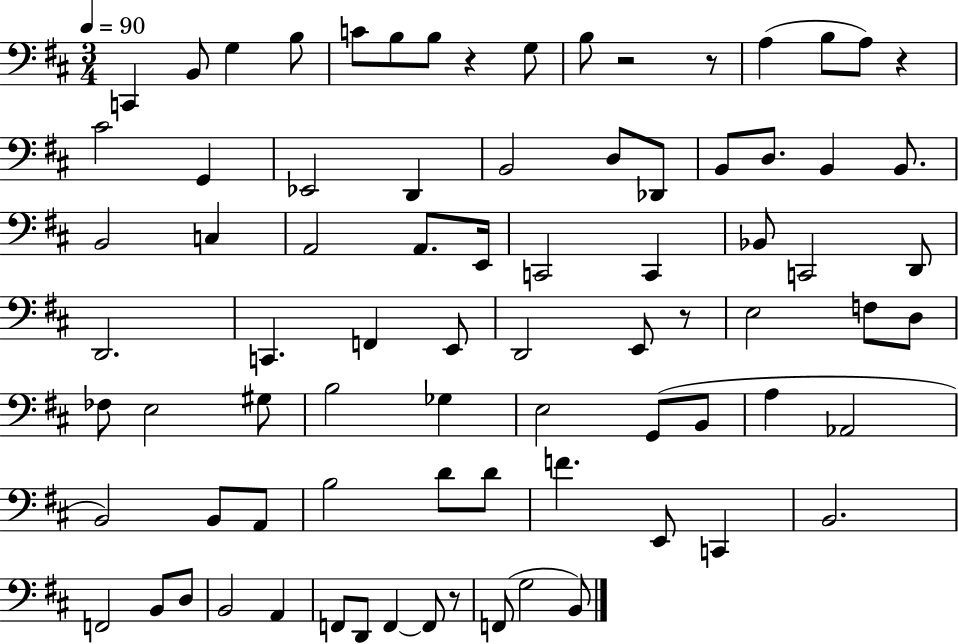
C2/q B2/e G3/q B3/e C4/e B3/e B3/e R/q G3/e B3/e R/h R/e A3/q B3/e A3/e R/q C#4/h G2/q Eb2/h D2/q B2/h D3/e Db2/e B2/e D3/e. B2/q B2/e. B2/h C3/q A2/h A2/e. E2/s C2/h C2/q Bb2/e C2/h D2/e D2/h. C2/q. F2/q E2/e D2/h E2/e R/e E3/h F3/e D3/e Fb3/e E3/h G#3/e B3/h Gb3/q E3/h G2/e B2/e A3/q Ab2/h B2/h B2/e A2/e B3/h D4/e D4/e F4/q. E2/e C2/q B2/h. F2/h B2/e D3/e B2/h A2/q F2/e D2/e F2/q F2/e R/e F2/e G3/h B2/e